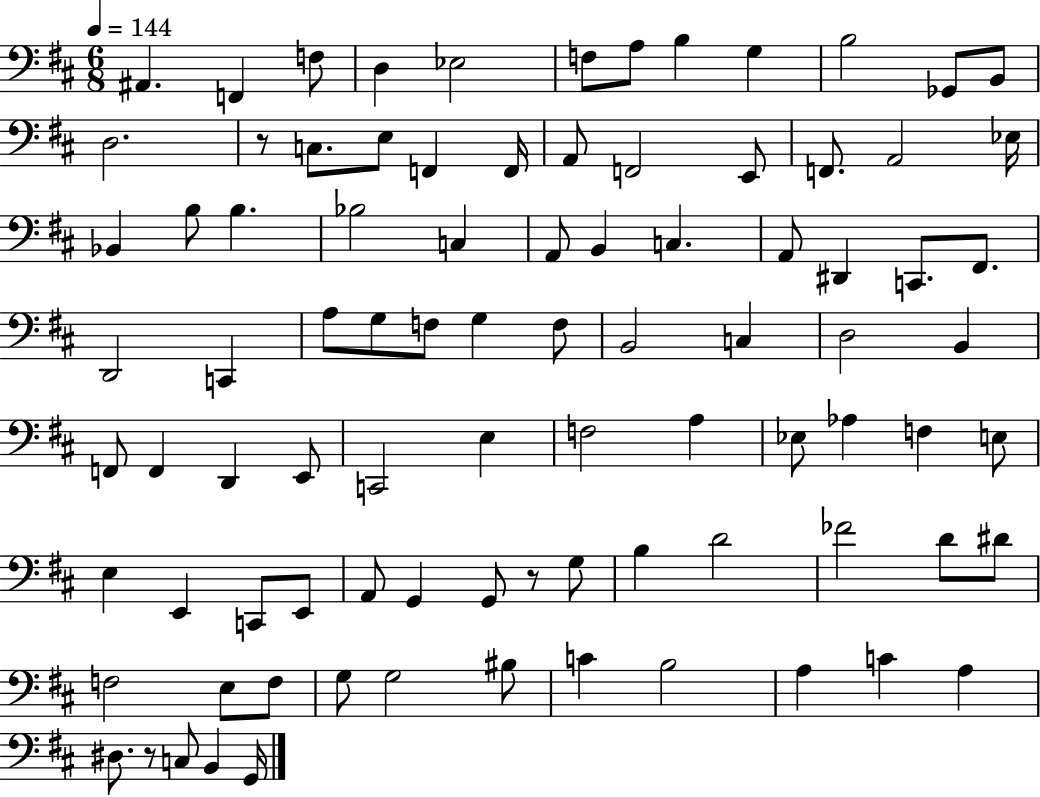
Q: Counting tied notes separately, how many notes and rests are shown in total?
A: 89